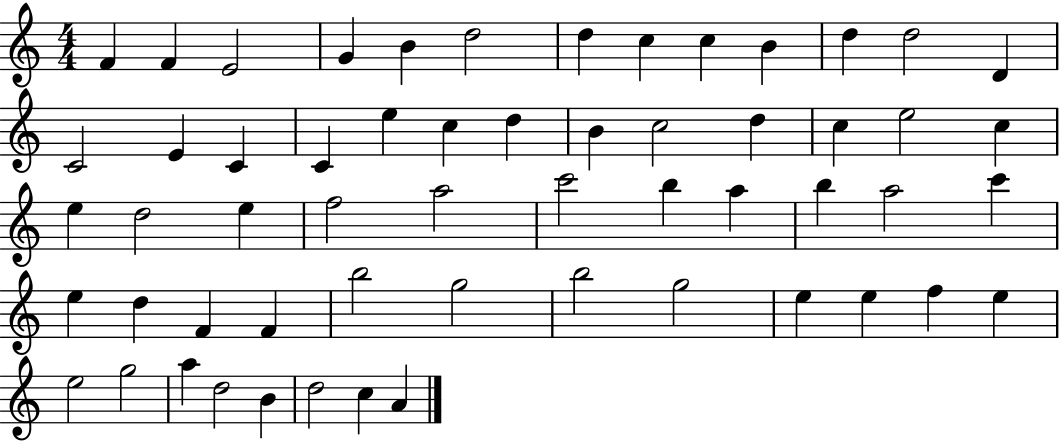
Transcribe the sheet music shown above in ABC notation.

X:1
T:
M:4/4
L:1/8
K:C
F2 F2 E4 | G2 B2 d4 | d2 c2 c2 B2 | d2 d4 D2 |
C4 E2 C2 | C2 e2 c2 d2 | B2 c4 d2 | c2 e4 c2 |
e2 d4 e2 | f4 a4 | c'4 b2 a2 | b2 a4 c'2 |
e2 d2 F2 F2 | b4 g4 | b4 g4 | e2 e2 f2 e2 |
e4 g4 | a2 d4 B2 | d4 c2 A2 |]